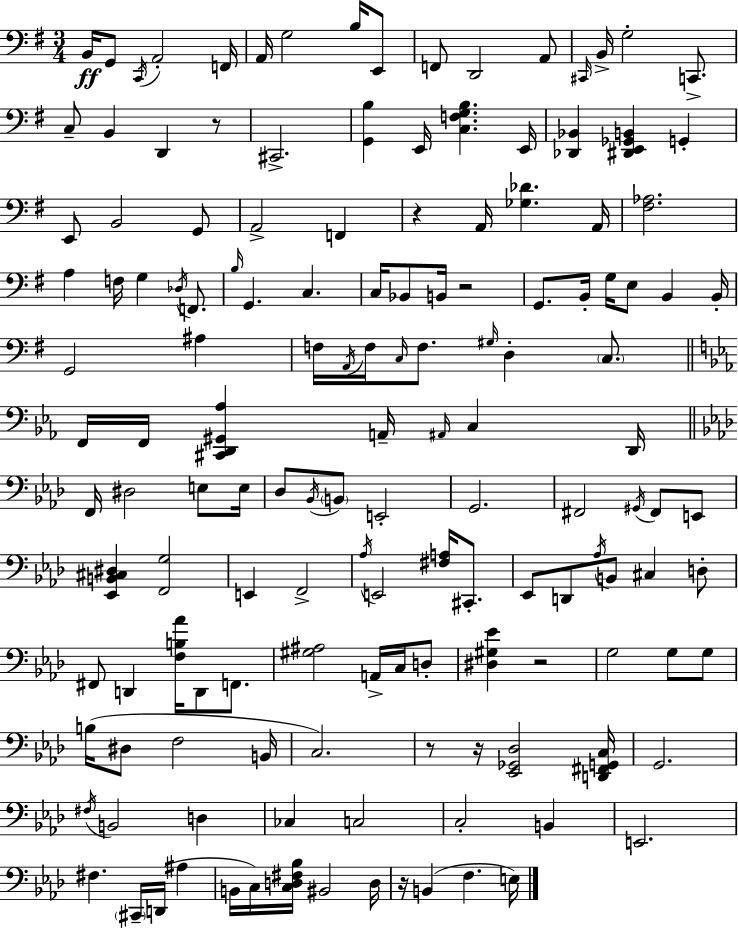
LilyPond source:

{
  \clef bass
  \numericTimeSignature
  \time 3/4
  \key g \major
  b,16\ff g,8 \acciaccatura { c,16 } a,2-. f,16 | a,16 g2 b16 e,8 | f,8 d,2 a,8 | \grace { cis,16 } b,16-> g2-. c,8.-> | \break c8-- b,4 d,4 r8 | cis,2.-> | <g, b>4 e,16 <c f g b>4. e,16 | <des, bes,>4 <dis, e, ges, b,>4 g,4-. | \break e,8 b,2 g,8 | a,2-> f,4 | r4 a,16 <ges des'>4. a,16 | <fis aes>2. | \break a4 f16 g4 \acciaccatura { des16 } f,8. | \grace { b16 } g,4. c4. | c16 bes,8 b,16 r2 | g,8. b,16-. g16 e8 b,4 b,16-. | \break g,2 ais4 | f16 \acciaccatura { a,16 } f16 \grace { c16 } f8. \grace { gis16 } d4-. \parenthesize c8. | \bar "||" \break \key ees \major f,16 f,16 <cis, d, gis, aes>4 a,16-- \grace { ais,16 } c4 d,16 | \bar "||" \break \key aes \major f,16 dis2 e8 e16 | des8 \acciaccatura { bes,16 } \parenthesize b,8 e,2-. | g,2. | fis,2 \acciaccatura { gis,16 } fis,8 e,8 | \break <ees, b, cis dis>4 <f, g>2 | e,4 f,2-> | \acciaccatura { aes16 } e,2 <fis a>16 cis,8.-. | ees,8 d,8 \acciaccatura { aes16 } b,8 cis4 d8-. | \break fis,8 d,4 <f b aes'>16 d,8 f,8. | <gis ais>2 a,16-> c16 d8-. | <dis gis ees'>4 r2 | g2 g8 g8 | \break b16( dis8 f2 b,16 | c2.) | r8 r16 <ees, ges, des>2 <d, fis, g, c>16 | g,2. | \break \acciaccatura { fis16 } b,2 d4 | ces4 c2 | c2-. b,4 | e,2. | \break fis4. \parenthesize cis,16-- d,16( ais4 | b,16 c16) <c d fis bes>16 bis,2 d16 | r16 b,4( f4. e16) | \bar "|."
}